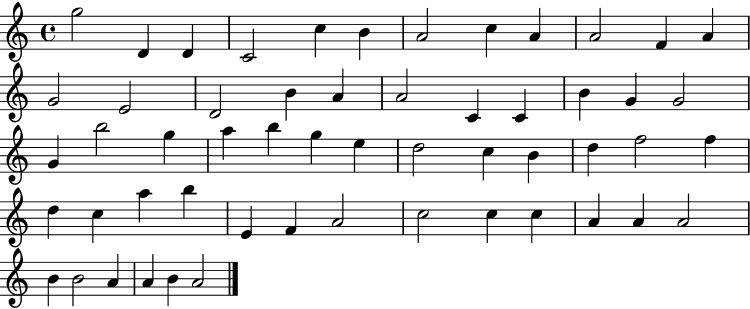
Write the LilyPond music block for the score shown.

{
  \clef treble
  \time 4/4
  \defaultTimeSignature
  \key c \major
  g''2 d'4 d'4 | c'2 c''4 b'4 | a'2 c''4 a'4 | a'2 f'4 a'4 | \break g'2 e'2 | d'2 b'4 a'4 | a'2 c'4 c'4 | b'4 g'4 g'2 | \break g'4 b''2 g''4 | a''4 b''4 g''4 e''4 | d''2 c''4 b'4 | d''4 f''2 f''4 | \break d''4 c''4 a''4 b''4 | e'4 f'4 a'2 | c''2 c''4 c''4 | a'4 a'4 a'2 | \break b'4 b'2 a'4 | a'4 b'4 a'2 | \bar "|."
}